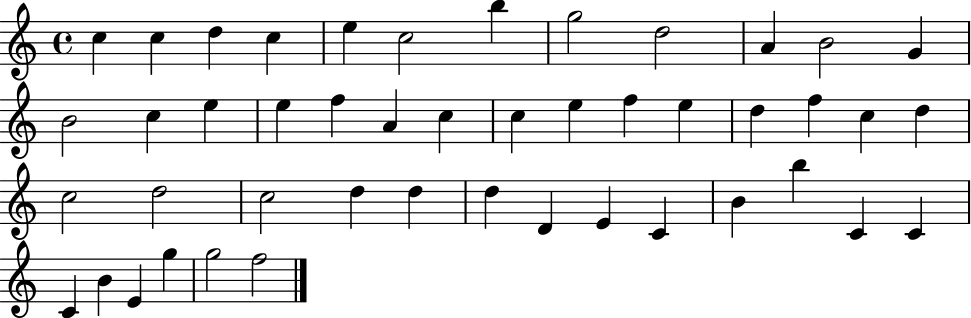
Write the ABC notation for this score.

X:1
T:
M:C
L:1/8
K:C
c2 c2 d2 c2 | e2 c4 b2 | g4 d4 | A2 B4 G2 |
B4 c2 e2 | e2 f2 A2 c2 | c2 e2 f2 e2 | d2 f2 c2 d2 |
c4 d4 | c4 d2 d2 | d2 D2 E2 C2 | B2 b2 C2 C2 |
C2 B2 E2 g2 | g4 f4 |]